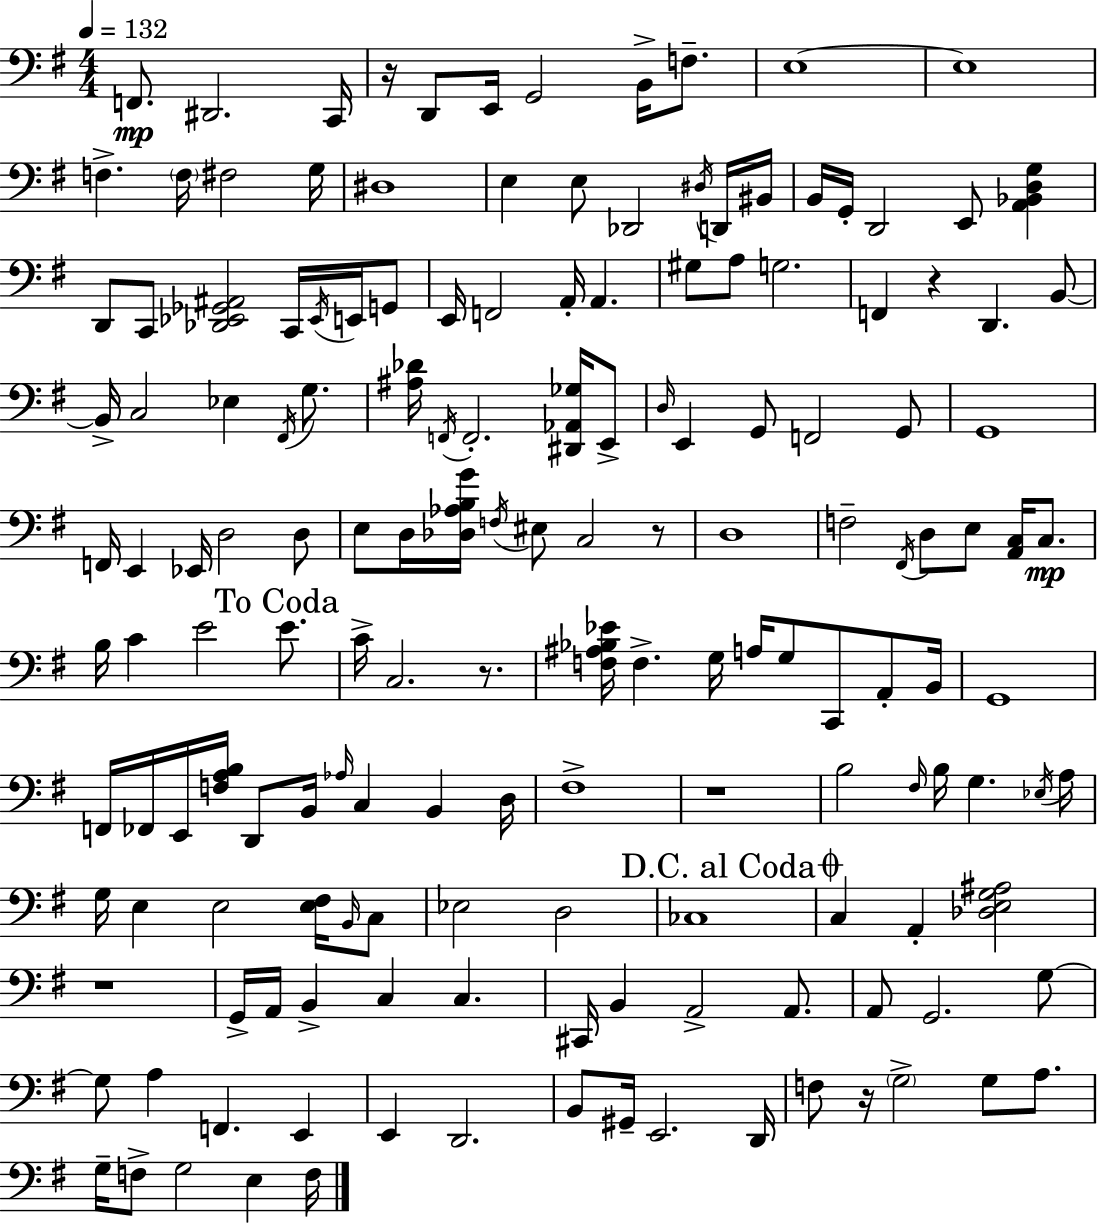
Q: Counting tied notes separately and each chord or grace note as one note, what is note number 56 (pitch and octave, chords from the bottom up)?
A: G2